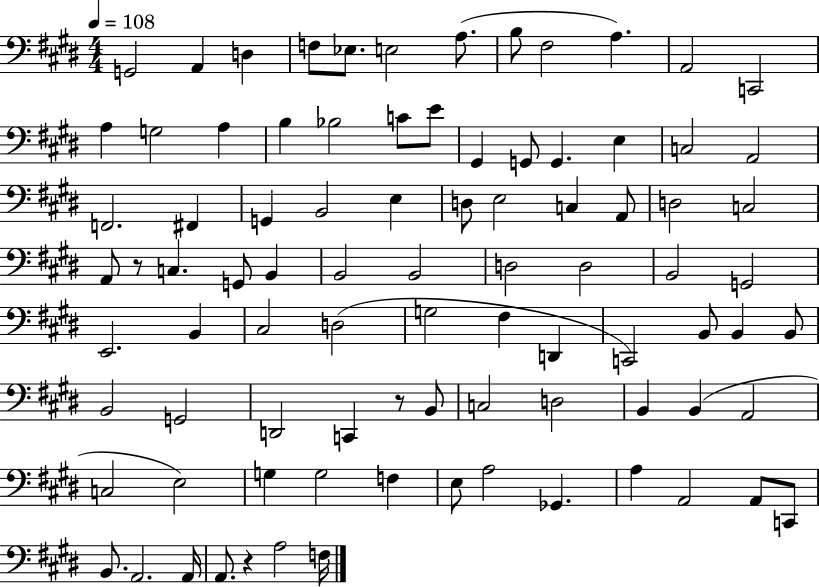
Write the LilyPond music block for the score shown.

{
  \clef bass
  \numericTimeSignature
  \time 4/4
  \key e \major
  \tempo 4 = 108
  g,2 a,4 d4 | f8 ees8. e2 a8.( | b8 fis2 a4.) | a,2 c,2 | \break a4 g2 a4 | b4 bes2 c'8 e'8 | gis,4 g,8 g,4. e4 | c2 a,2 | \break f,2. fis,4 | g,4 b,2 e4 | d8 e2 c4 a,8 | d2 c2 | \break a,8 r8 c4. g,8 b,4 | b,2 b,2 | d2 d2 | b,2 g,2 | \break e,2. b,4 | cis2 d2( | g2 fis4 d,4 | c,2) b,8 b,4 b,8 | \break b,2 g,2 | d,2 c,4 r8 b,8 | c2 d2 | b,4 b,4( a,2 | \break c2 e2) | g4 g2 f4 | e8 a2 ges,4. | a4 a,2 a,8 c,8 | \break b,8. a,2. a,16 | a,8. r4 a2 f16 | \bar "|."
}